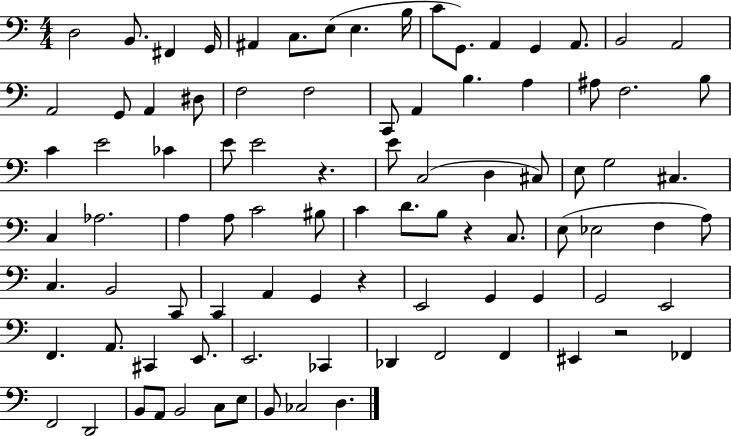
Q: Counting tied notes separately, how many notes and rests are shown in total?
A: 91